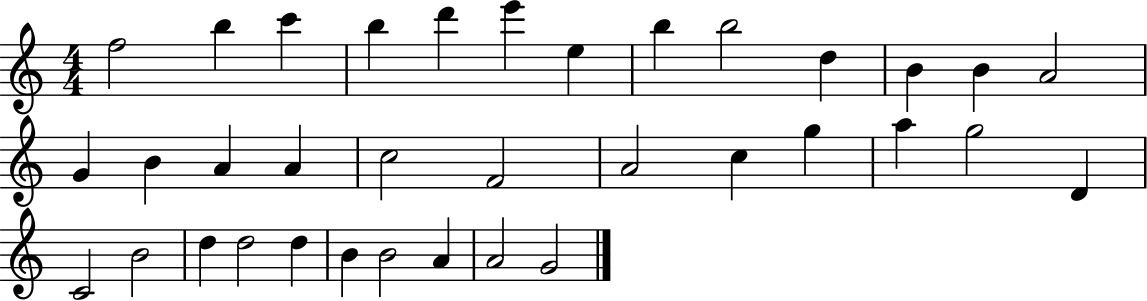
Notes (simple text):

F5/h B5/q C6/q B5/q D6/q E6/q E5/q B5/q B5/h D5/q B4/q B4/q A4/h G4/q B4/q A4/q A4/q C5/h F4/h A4/h C5/q G5/q A5/q G5/h D4/q C4/h B4/h D5/q D5/h D5/q B4/q B4/h A4/q A4/h G4/h